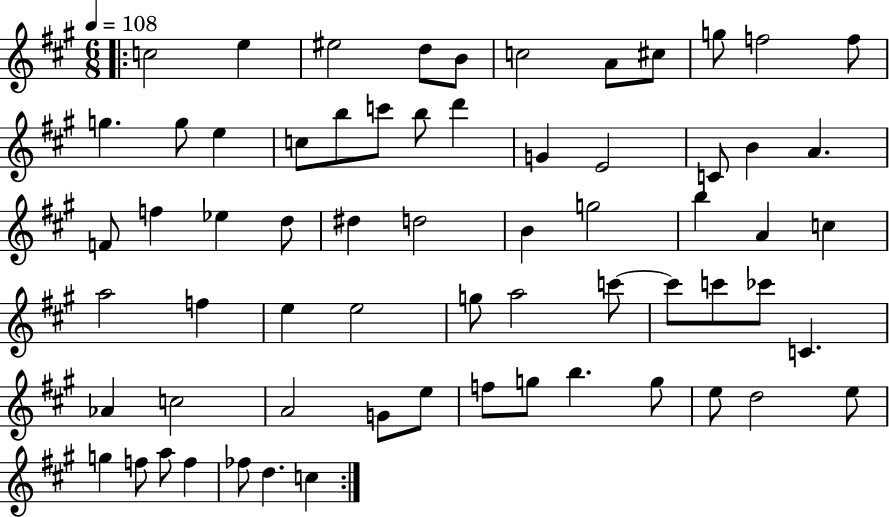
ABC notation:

X:1
T:
M:6/8
L:1/8
Q:1/4=108
K:A
|: =c4 e2 | ^e4 d B | =c4 A ^c | =g =f4 =f |
=g3 =g e2 | =c b =c' b d'2 | =G2 E4 | =C B2 A3 |
=F =f2 _e2 d | ^d2 =d4 | B2 =g4 | b2 A2 =c2 |
a4 =f2 | e2 e4 | =g a4 =c'- | =c' =c' _c' =C3 |
_A2 =c4 | A4 =G e | =f =g b3 =g | e d4 e |
=g2 =f a =f2 | _f d3 =c2 :|